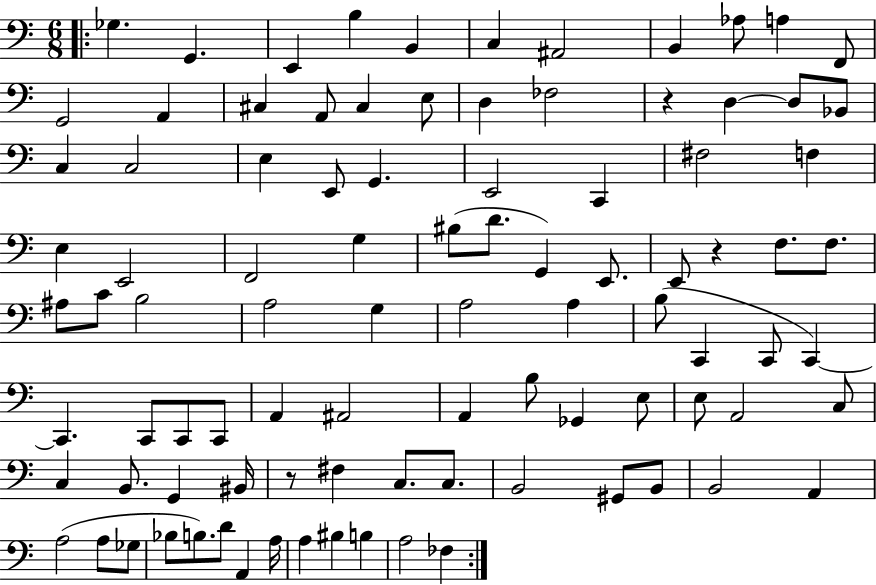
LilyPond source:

{
  \clef bass
  \numericTimeSignature
  \time 6/8
  \key c \major
  \repeat volta 2 { \bar ".|:" ges4. g,4. | e,4 b4 b,4 | c4 ais,2 | b,4 aes8 a4 f,8 | \break g,2 a,4 | cis4 a,8 cis4 e8 | d4 fes2 | r4 d4~ d8 bes,8 | \break c4 c2 | e4 e,8 g,4. | e,2 c,4 | fis2 f4 | \break e4 e,2 | f,2 g4 | bis8( d'8. g,4) e,8. | e,8 r4 f8. f8. | \break ais8 c'8 b2 | a2 g4 | a2 a4 | b8( c,4 c,8 c,4~) | \break c,4. c,8 c,8 c,8 | a,4 ais,2 | a,4 b8 ges,4 e8 | e8 a,2 c8 | \break c4 b,8. g,4 bis,16 | r8 fis4 c8. c8. | b,2 gis,8 b,8 | b,2 a,4 | \break a2( a8 ges8 | bes8 b8.) d'8 a,4 a16 | a4 bis4 b4 | a2 fes4 | \break }
}